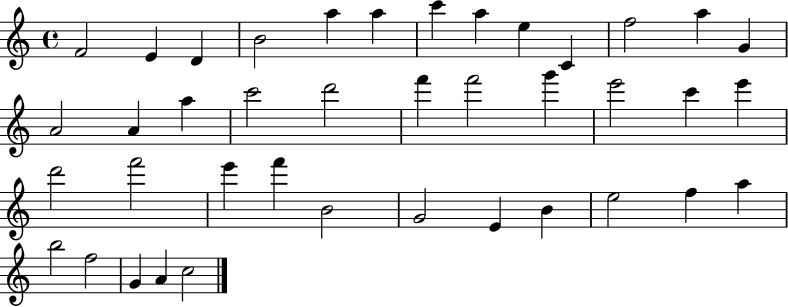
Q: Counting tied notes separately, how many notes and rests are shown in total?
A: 40